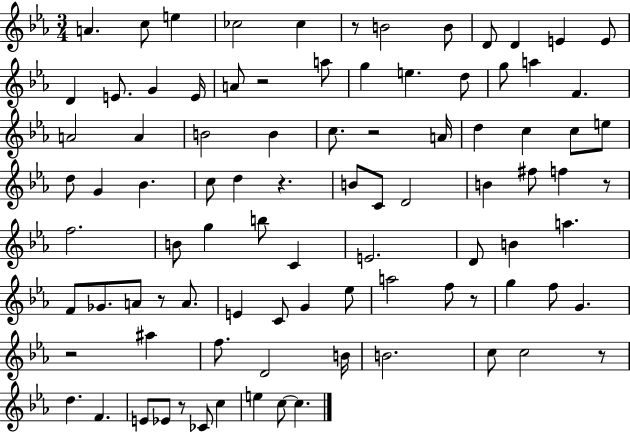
A4/q. C5/e E5/q Cb5/h Cb5/q R/e B4/h B4/e D4/e D4/q E4/q E4/e D4/q E4/e. G4/q E4/s A4/e R/h A5/e G5/q E5/q. D5/e G5/e A5/q F4/q. A4/h A4/q B4/h B4/q C5/e. R/h A4/s D5/q C5/q C5/e E5/e D5/e G4/q Bb4/q. C5/e D5/q R/q. B4/e C4/e D4/h B4/q F#5/e F5/q R/e F5/h. B4/e G5/q B5/e C4/q E4/h. D4/e B4/q A5/q. F4/e Gb4/e. A4/e R/e A4/e. E4/q C4/e G4/q Eb5/e A5/h F5/e R/e G5/q F5/e G4/q. R/h A#5/q F5/e. D4/h B4/s B4/h. C5/e C5/h R/e D5/q. F4/q. E4/e Eb4/e R/e Cb4/e C5/q E5/q C5/e C5/q.